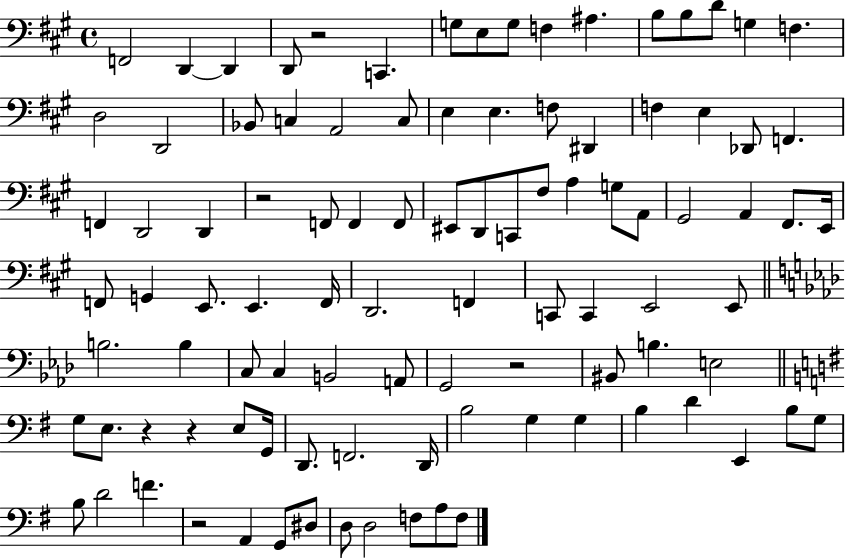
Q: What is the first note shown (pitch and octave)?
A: F2